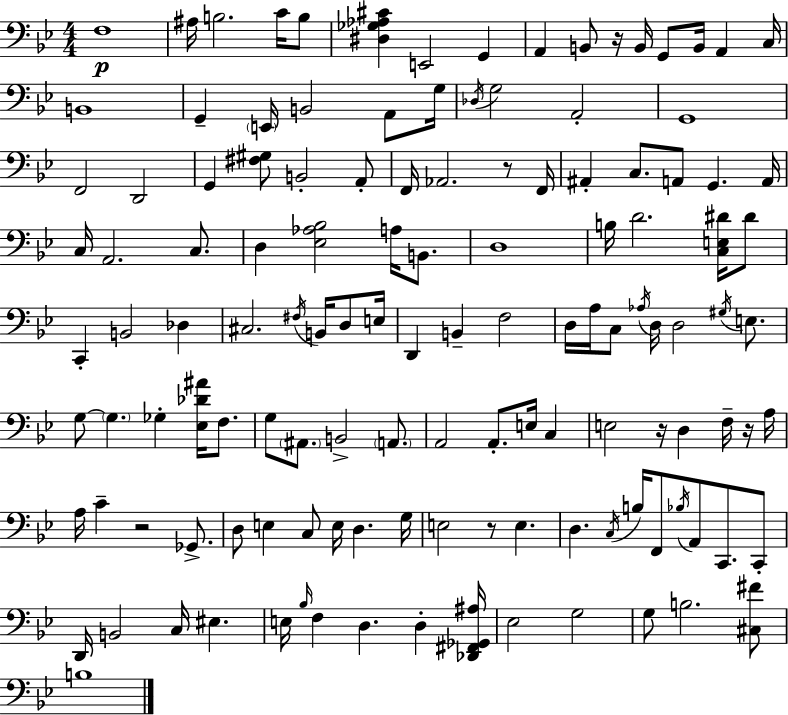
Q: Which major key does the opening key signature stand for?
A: Bb major